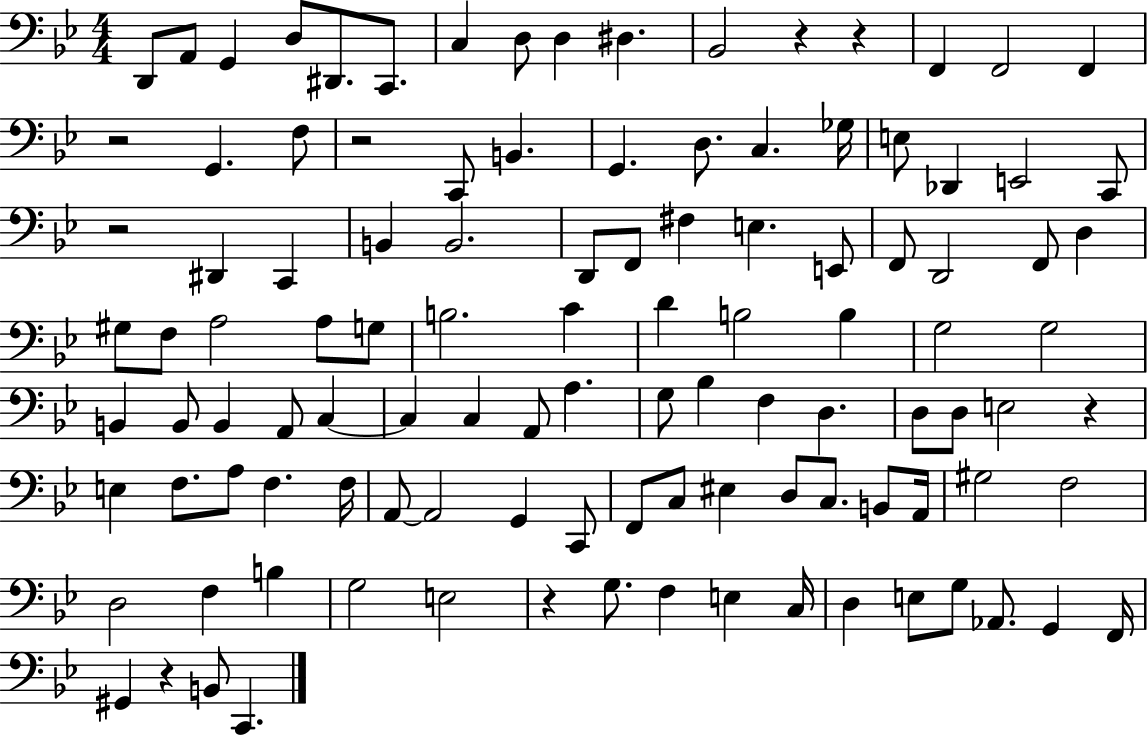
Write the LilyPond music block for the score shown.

{
  \clef bass
  \numericTimeSignature
  \time 4/4
  \key bes \major
  d,8 a,8 g,4 d8 dis,8. c,8. | c4 d8 d4 dis4. | bes,2 r4 r4 | f,4 f,2 f,4 | \break r2 g,4. f8 | r2 c,8 b,4. | g,4. d8. c4. ges16 | e8 des,4 e,2 c,8 | \break r2 dis,4 c,4 | b,4 b,2. | d,8 f,8 fis4 e4. e,8 | f,8 d,2 f,8 d4 | \break gis8 f8 a2 a8 g8 | b2. c'4 | d'4 b2 b4 | g2 g2 | \break b,4 b,8 b,4 a,8 c4~ | c4 c4 a,8 a4. | g8 bes4 f4 d4. | d8 d8 e2 r4 | \break e4 f8. a8 f4. f16 | a,8~ a,2 g,4 c,8 | f,8 c8 eis4 d8 c8. b,8 a,16 | gis2 f2 | \break d2 f4 b4 | g2 e2 | r4 g8. f4 e4 c16 | d4 e8 g8 aes,8. g,4 f,16 | \break gis,4 r4 b,8 c,4. | \bar "|."
}